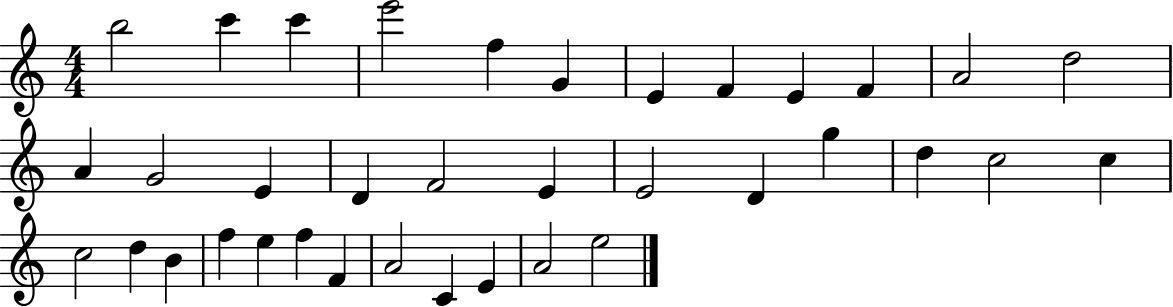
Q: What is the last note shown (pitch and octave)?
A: E5